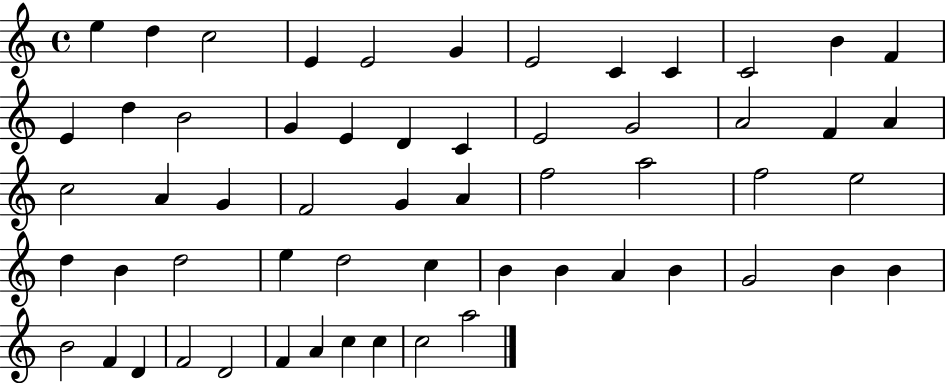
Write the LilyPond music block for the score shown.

{
  \clef treble
  \time 4/4
  \defaultTimeSignature
  \key c \major
  e''4 d''4 c''2 | e'4 e'2 g'4 | e'2 c'4 c'4 | c'2 b'4 f'4 | \break e'4 d''4 b'2 | g'4 e'4 d'4 c'4 | e'2 g'2 | a'2 f'4 a'4 | \break c''2 a'4 g'4 | f'2 g'4 a'4 | f''2 a''2 | f''2 e''2 | \break d''4 b'4 d''2 | e''4 d''2 c''4 | b'4 b'4 a'4 b'4 | g'2 b'4 b'4 | \break b'2 f'4 d'4 | f'2 d'2 | f'4 a'4 c''4 c''4 | c''2 a''2 | \break \bar "|."
}